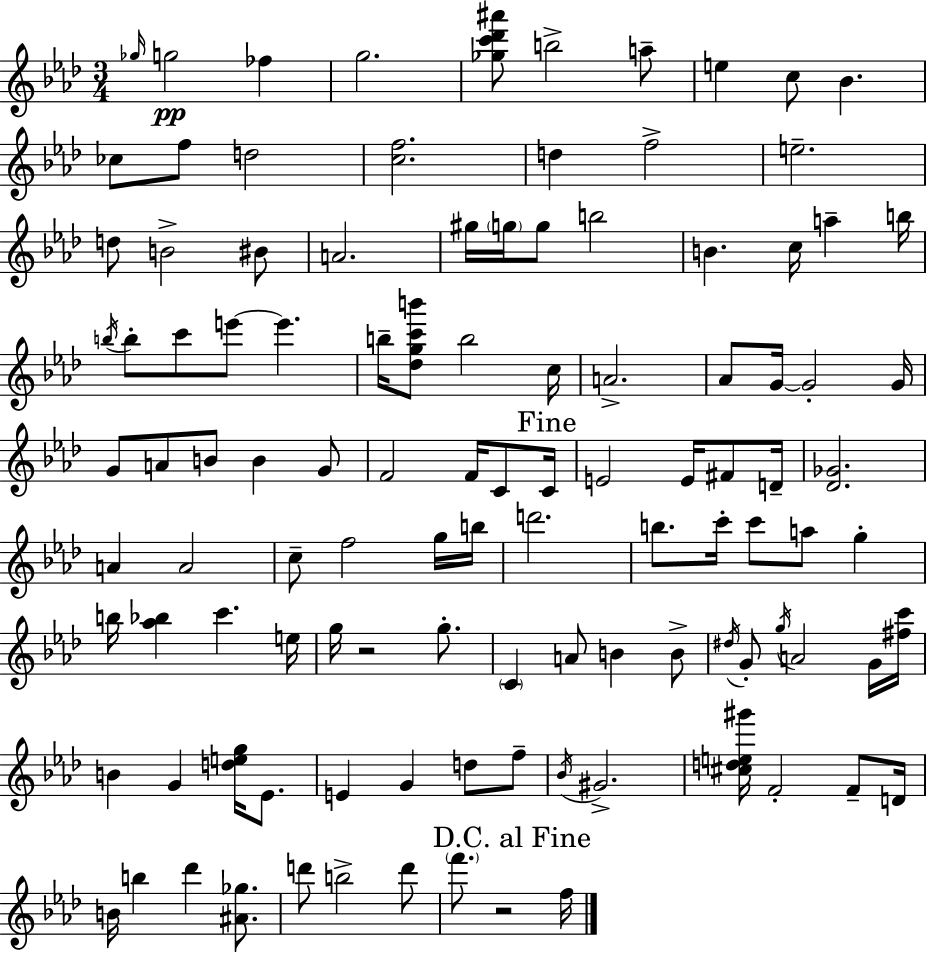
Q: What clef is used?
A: treble